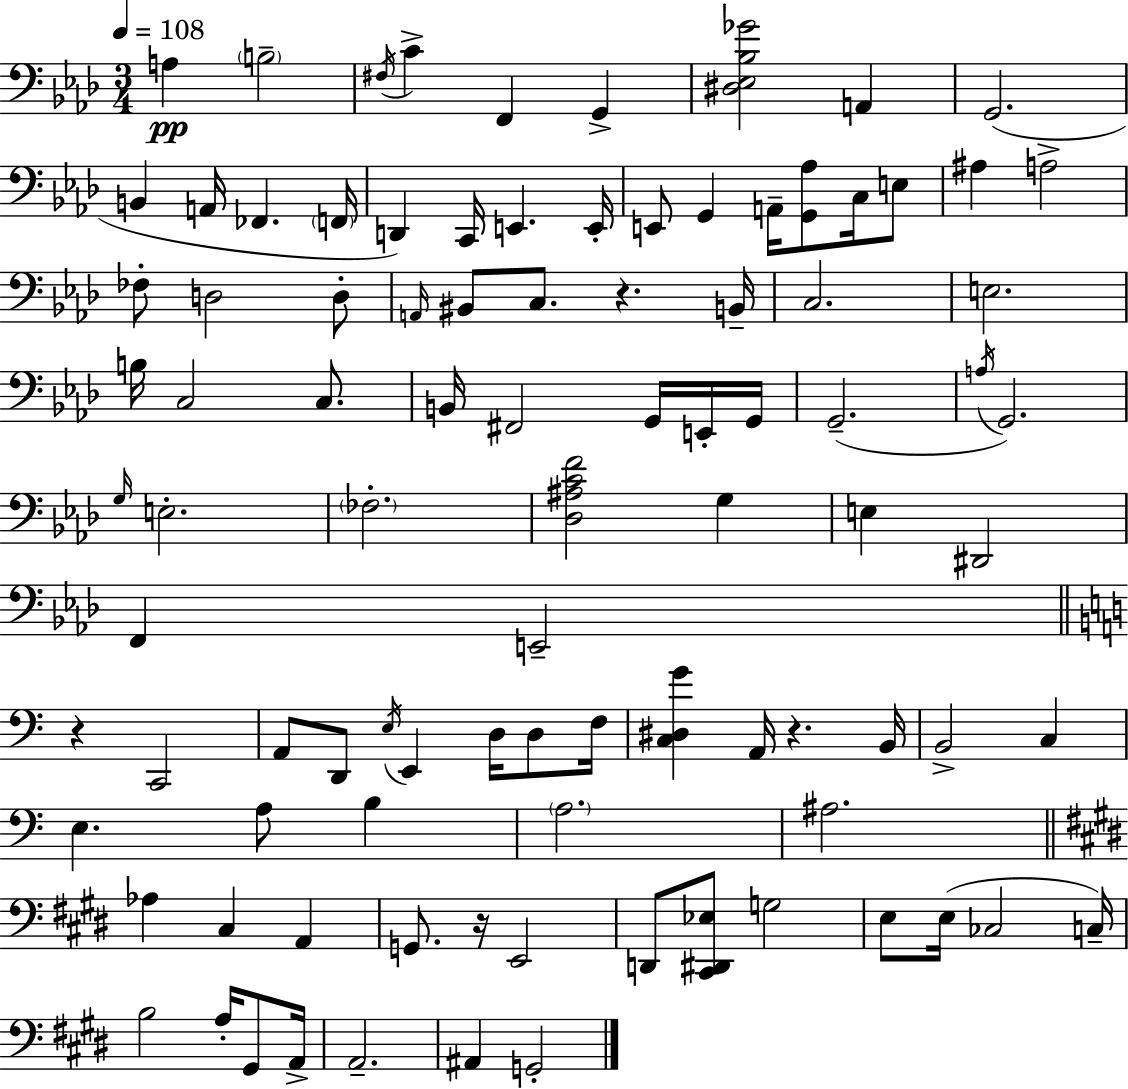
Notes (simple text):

A3/q B3/h {F#3/s} C4/q F2/q G2/q [D#3,Eb3,Bb3,Gb4]/h A2/q G2/h. B2/q A2/s Fb2/q. F2/s D2/q C2/s E2/q. E2/s E2/e G2/q A2/s [G2,Ab3]/e C3/s E3/e A#3/q A3/h Fb3/e D3/h D3/e {A2/s} B#2/e C3/e. R/q. B2/s C3/h. E3/h. B3/s C3/h C3/e. B2/s F#2/h G2/s E2/s G2/s G2/h. {A3/s} G2/h. {G3/s} E3/h. Fb3/h. [Db3,A#3,C4,F4]/h G3/q E3/q D#2/h F2/q E2/h R/q C2/h A2/e D2/e {E3/s} E2/q D3/s D3/e F3/s [C3,D#3,G4]/q A2/s R/q. B2/s B2/h C3/q E3/q. A3/e B3/q A3/h. A#3/h. Ab3/q C#3/q A2/q G2/e. R/s E2/h D2/e [C#2,D#2,Eb3]/e G3/h E3/e E3/s Cb3/h C3/s B3/h A3/s G#2/e A2/s A2/h. A#2/q G2/h